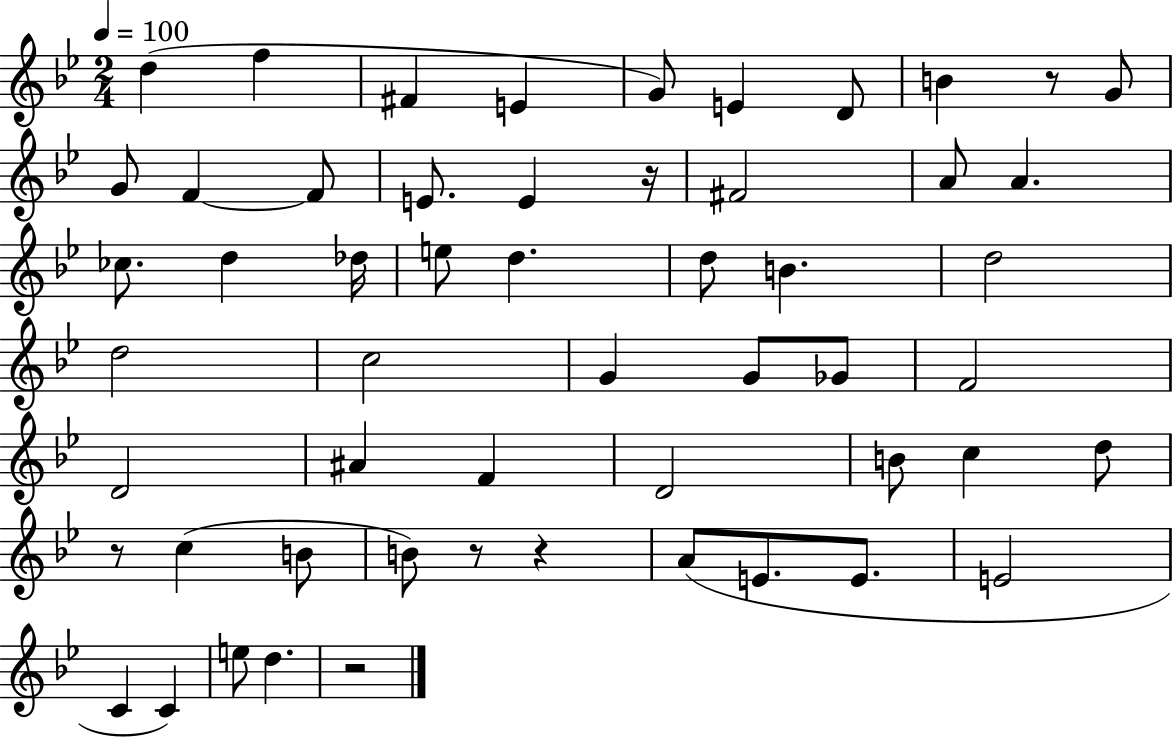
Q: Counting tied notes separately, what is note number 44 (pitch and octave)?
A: E4